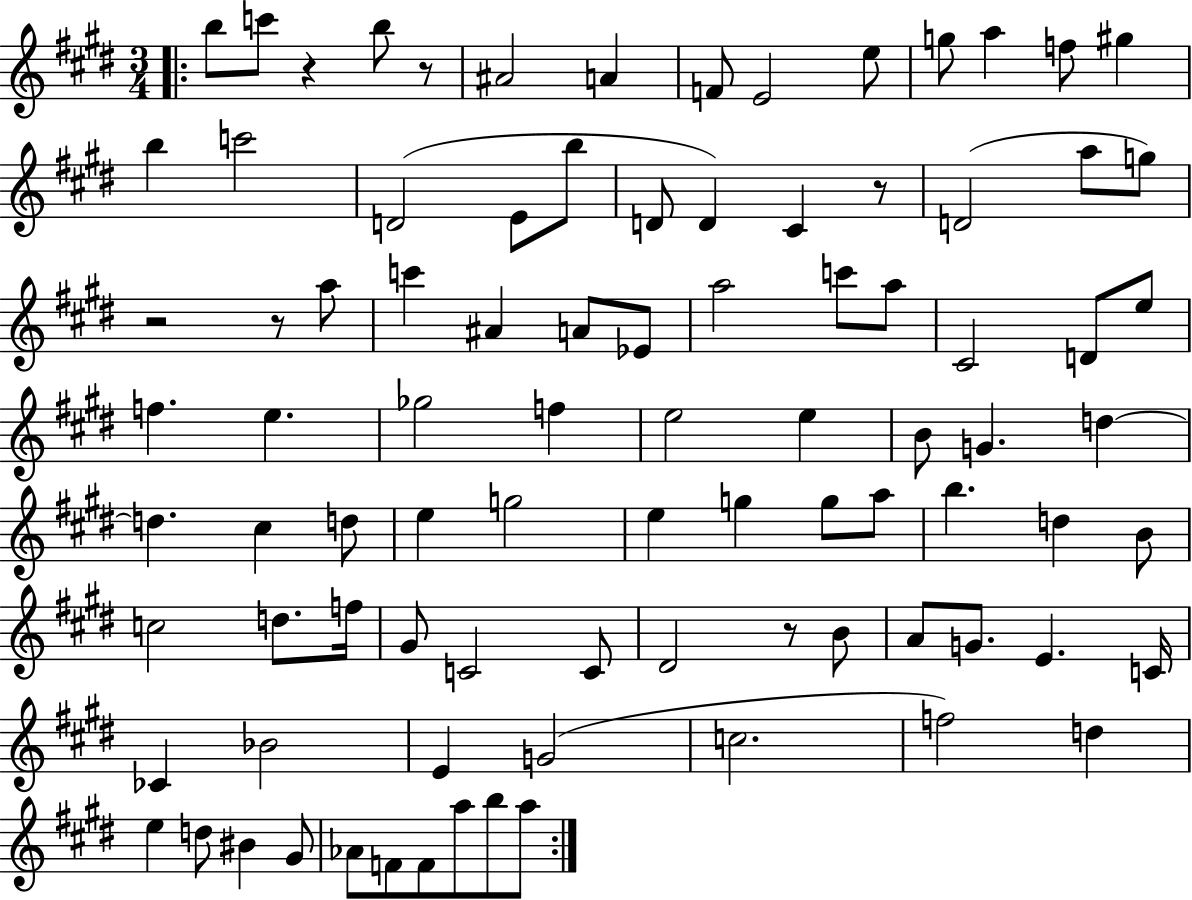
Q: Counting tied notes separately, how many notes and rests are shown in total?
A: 90